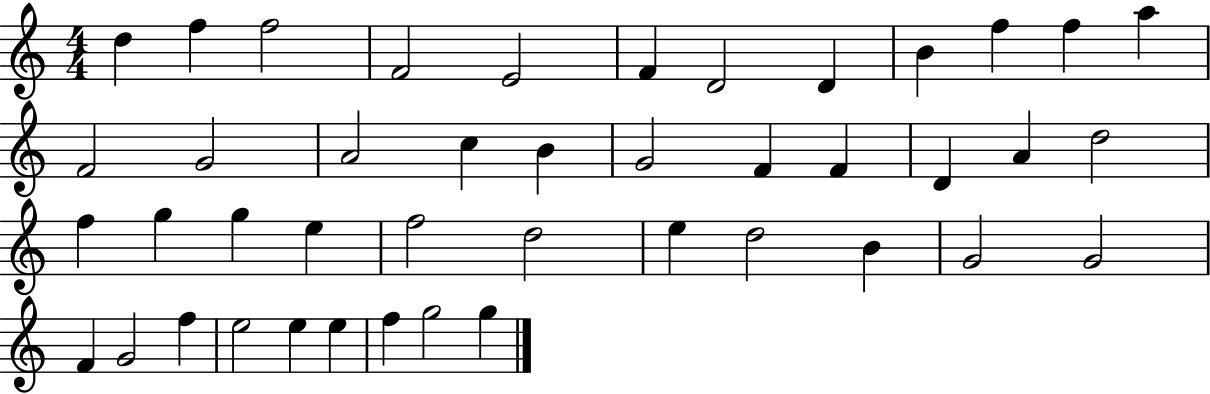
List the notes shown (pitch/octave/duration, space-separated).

D5/q F5/q F5/h F4/h E4/h F4/q D4/h D4/q B4/q F5/q F5/q A5/q F4/h G4/h A4/h C5/q B4/q G4/h F4/q F4/q D4/q A4/q D5/h F5/q G5/q G5/q E5/q F5/h D5/h E5/q D5/h B4/q G4/h G4/h F4/q G4/h F5/q E5/h E5/q E5/q F5/q G5/h G5/q